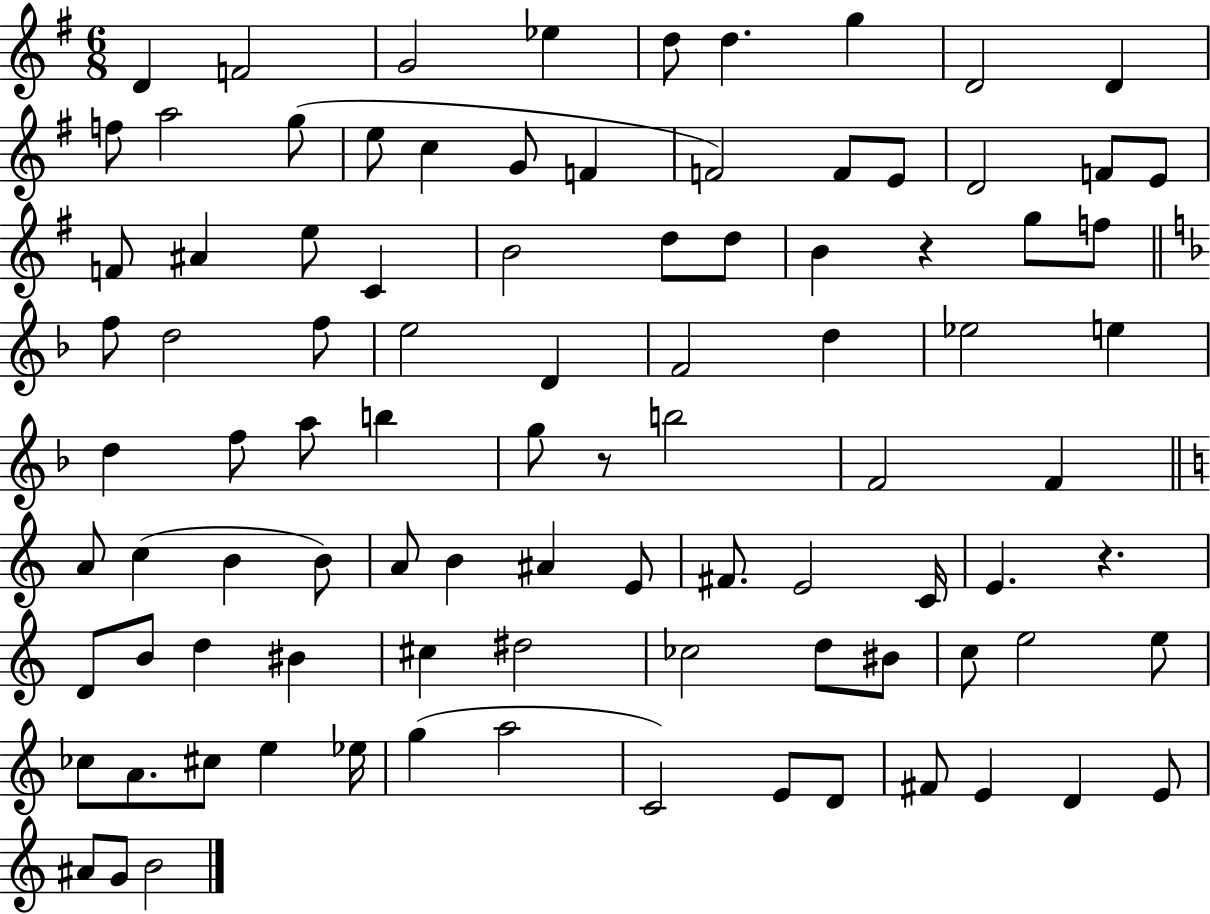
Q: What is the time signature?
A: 6/8